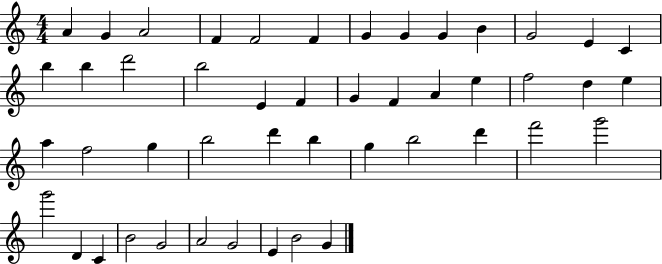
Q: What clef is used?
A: treble